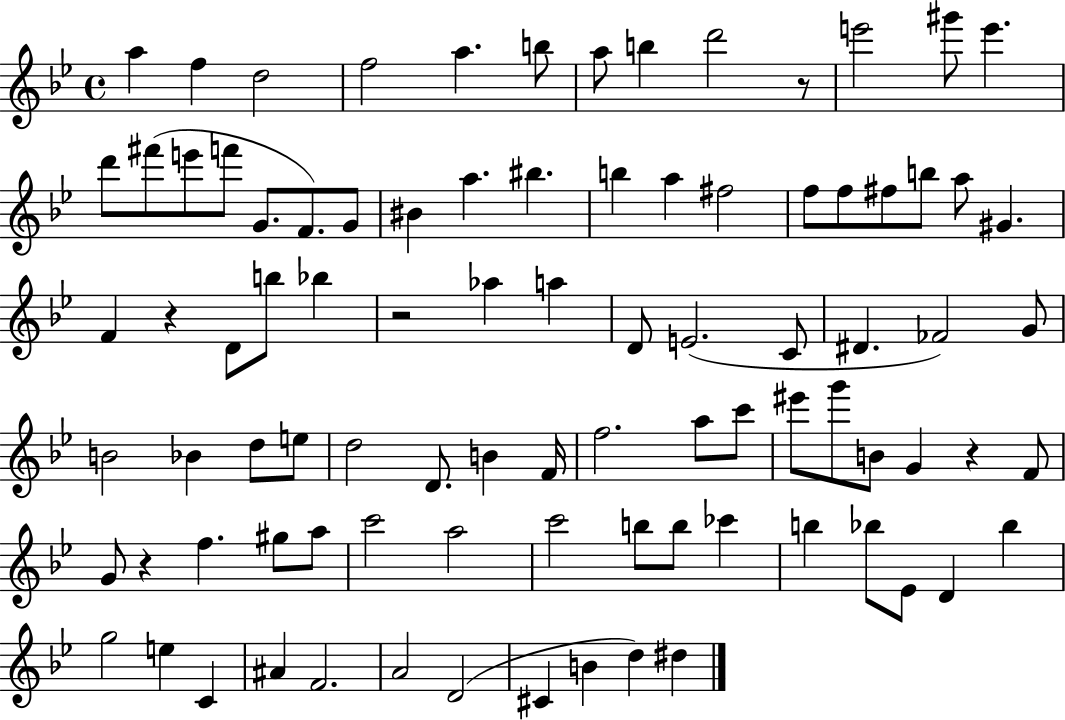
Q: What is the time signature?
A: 4/4